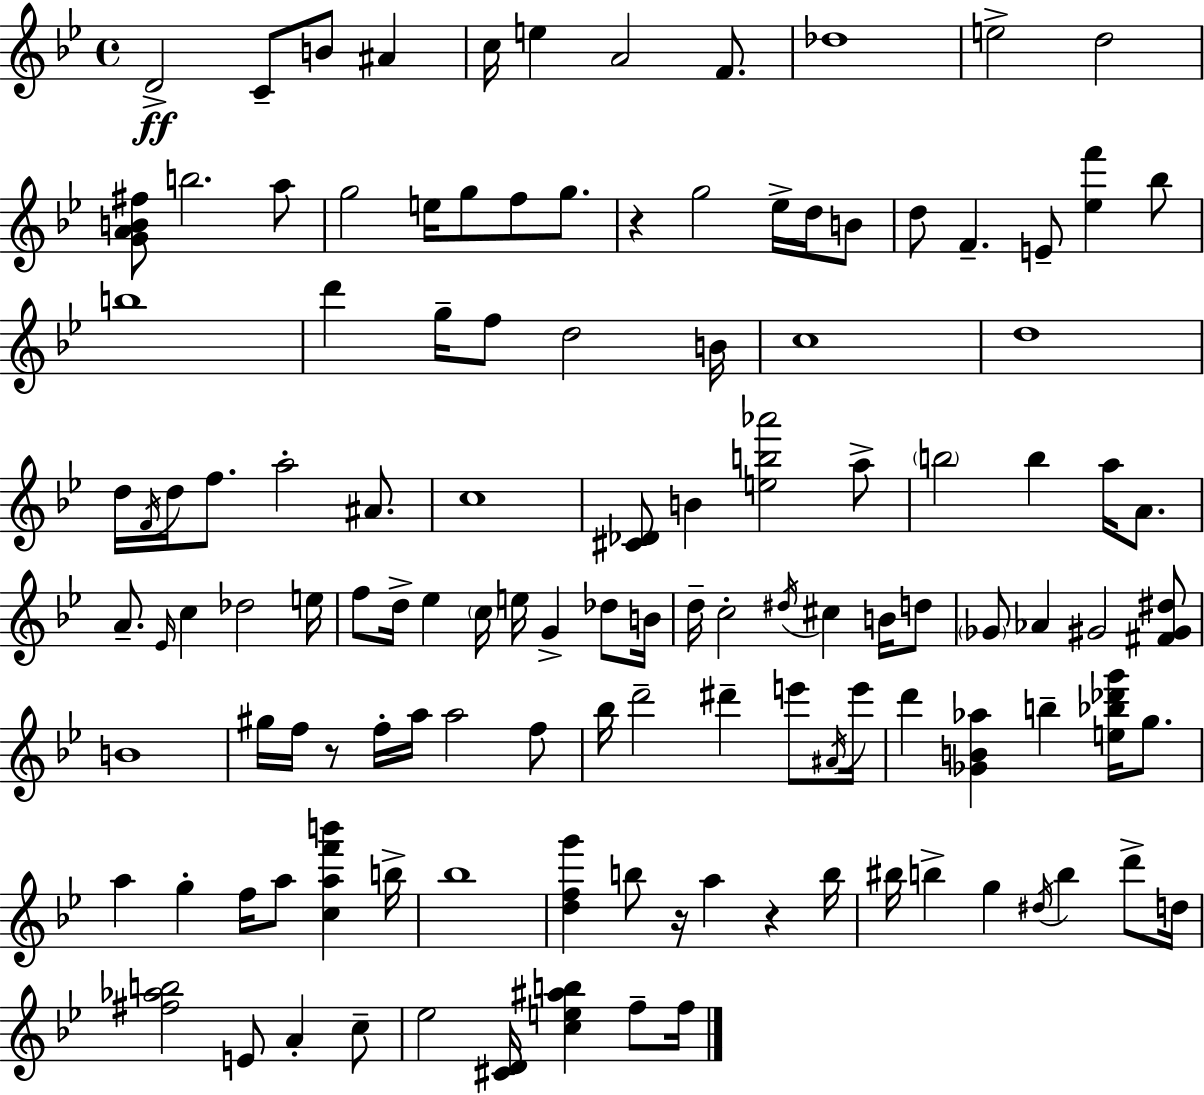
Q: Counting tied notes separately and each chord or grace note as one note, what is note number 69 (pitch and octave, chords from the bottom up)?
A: B4